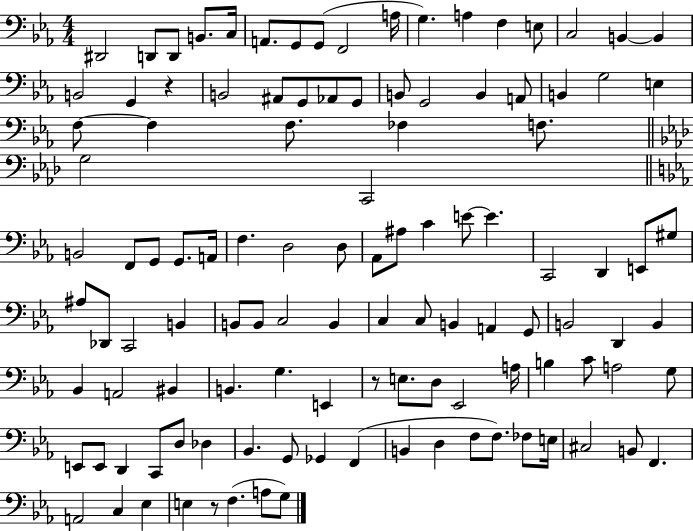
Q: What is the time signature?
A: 4/4